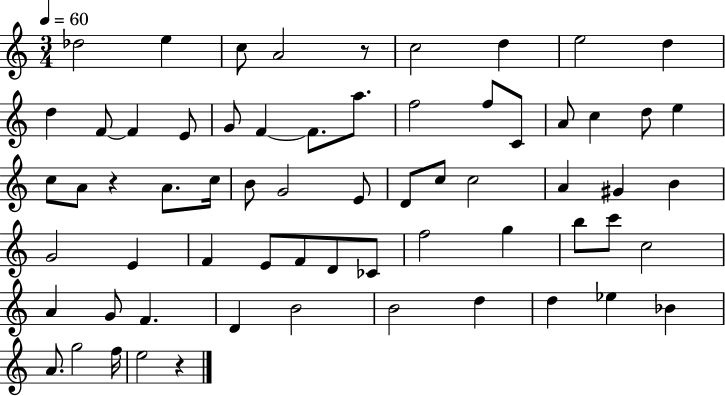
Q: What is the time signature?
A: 3/4